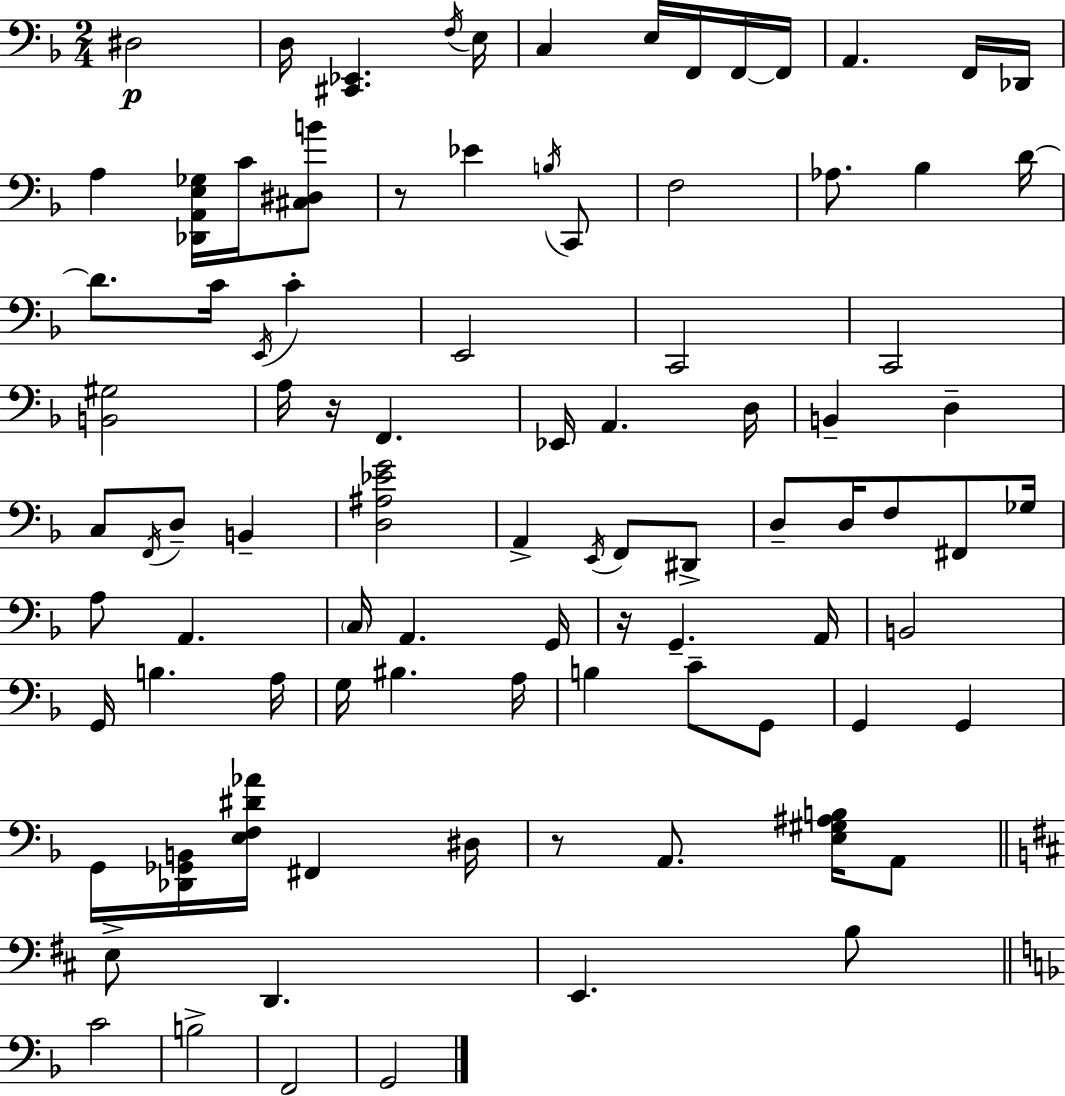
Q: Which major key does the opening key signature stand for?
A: F major